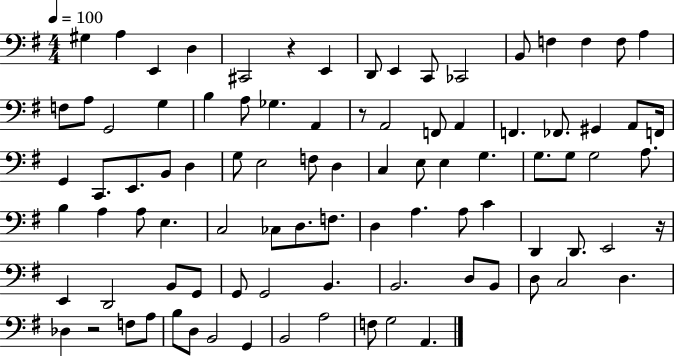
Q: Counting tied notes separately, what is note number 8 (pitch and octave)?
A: E2